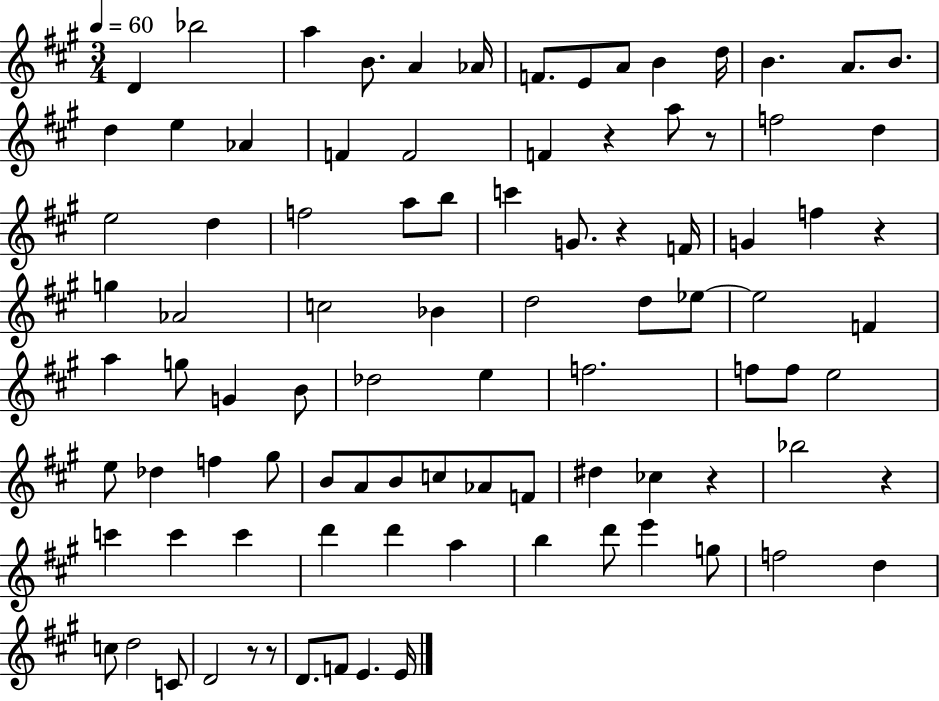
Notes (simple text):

D4/q Bb5/h A5/q B4/e. A4/q Ab4/s F4/e. E4/e A4/e B4/q D5/s B4/q. A4/e. B4/e. D5/q E5/q Ab4/q F4/q F4/h F4/q R/q A5/e R/e F5/h D5/q E5/h D5/q F5/h A5/e B5/e C6/q G4/e. R/q F4/s G4/q F5/q R/q G5/q Ab4/h C5/h Bb4/q D5/h D5/e Eb5/e Eb5/h F4/q A5/q G5/e G4/q B4/e Db5/h E5/q F5/h. F5/e F5/e E5/h E5/e Db5/q F5/q G#5/e B4/e A4/e B4/e C5/e Ab4/e F4/e D#5/q Cb5/q R/q Bb5/h R/q C6/q C6/q C6/q D6/q D6/q A5/q B5/q D6/e E6/q G5/e F5/h D5/q C5/e D5/h C4/e D4/h R/e R/e D4/e. F4/e E4/q. E4/s